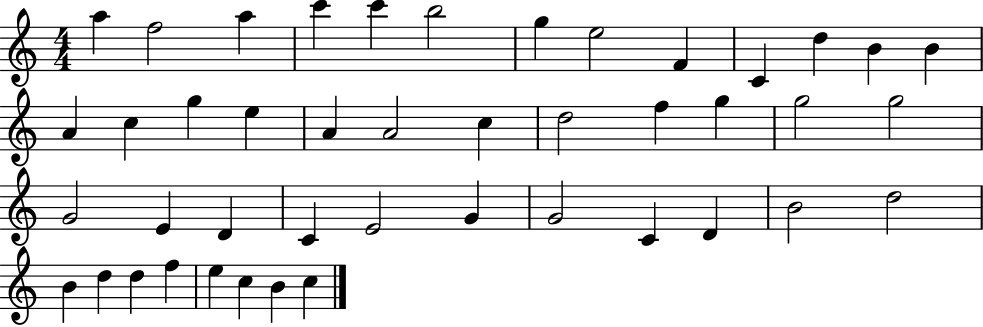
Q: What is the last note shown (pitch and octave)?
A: C5